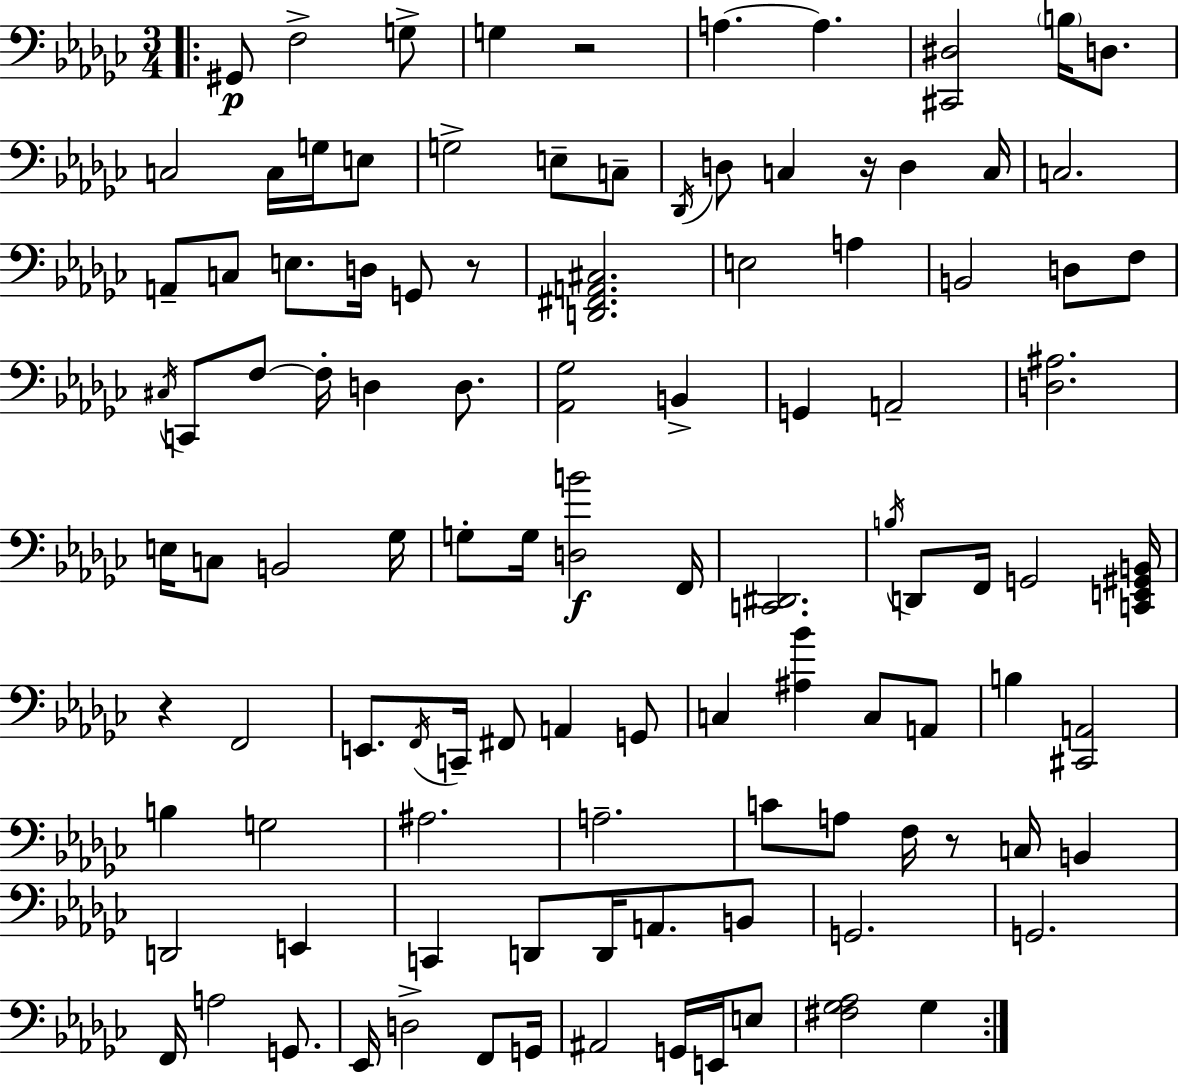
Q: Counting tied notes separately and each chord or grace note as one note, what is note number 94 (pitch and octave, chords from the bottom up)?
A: D3